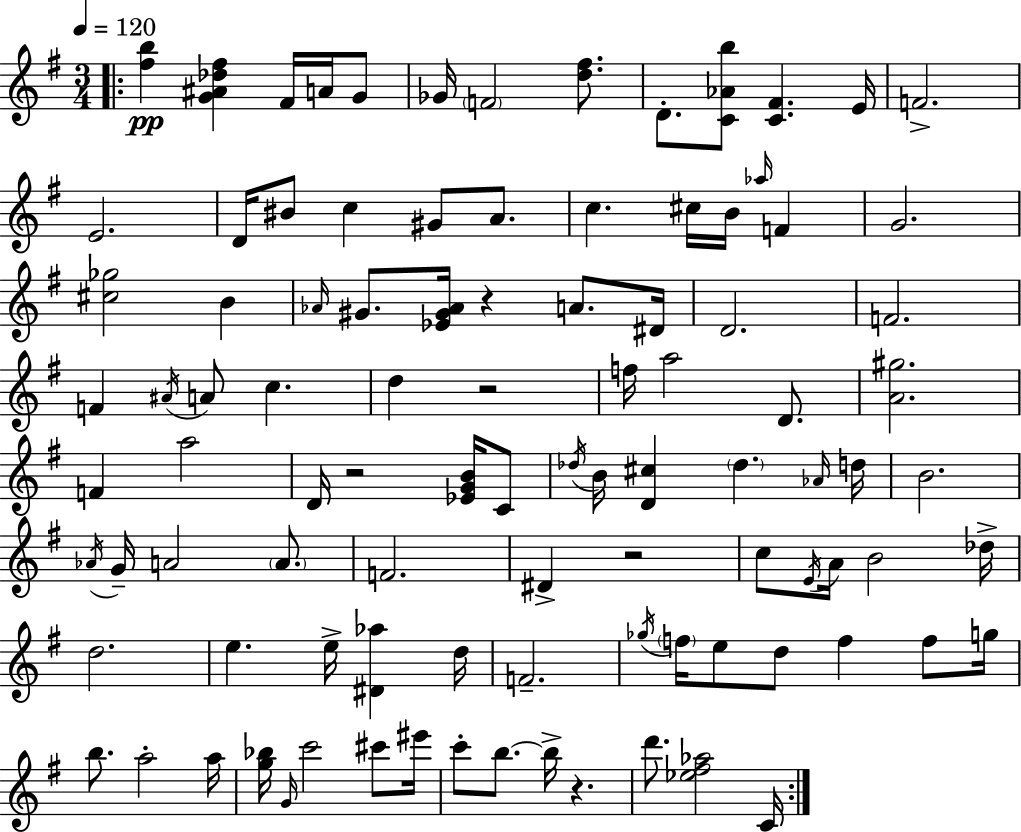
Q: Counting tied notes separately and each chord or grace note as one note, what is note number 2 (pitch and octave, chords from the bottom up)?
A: [G4,A#4,Db5,F#5]